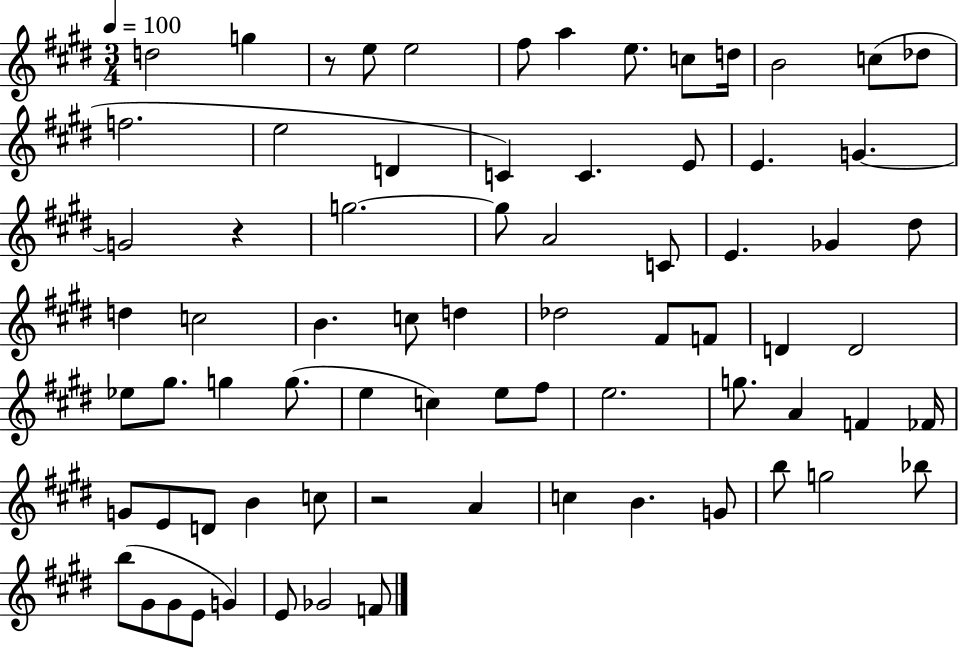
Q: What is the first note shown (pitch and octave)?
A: D5